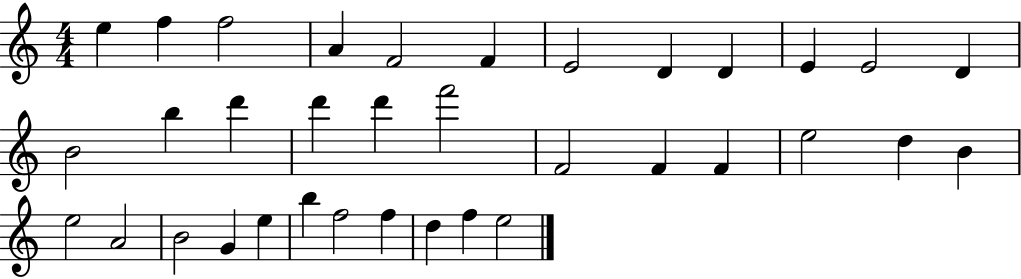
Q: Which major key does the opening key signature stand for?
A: C major